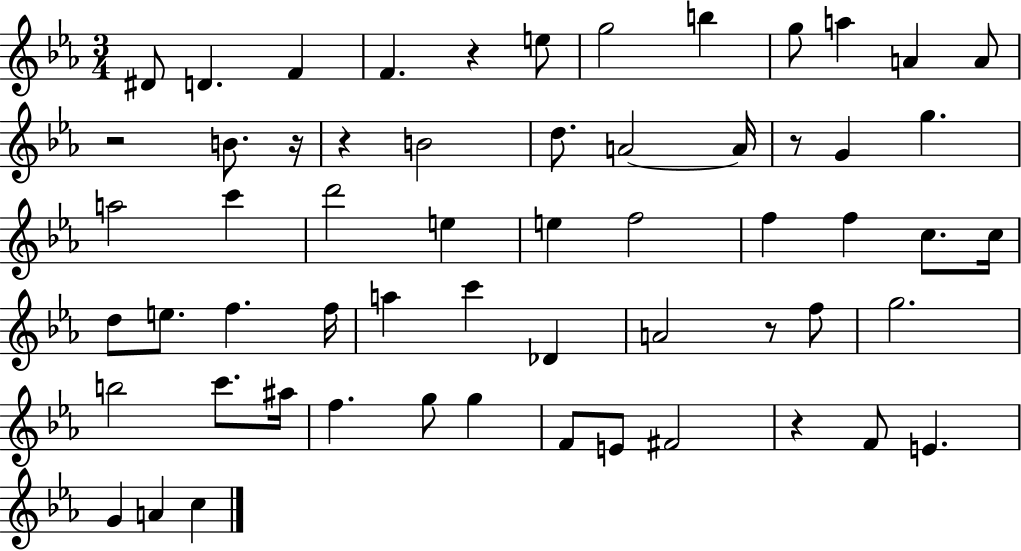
{
  \clef treble
  \numericTimeSignature
  \time 3/4
  \key ees \major
  dis'8 d'4. f'4 | f'4. r4 e''8 | g''2 b''4 | g''8 a''4 a'4 a'8 | \break r2 b'8. r16 | r4 b'2 | d''8. a'2~ a'16 | r8 g'4 g''4. | \break a''2 c'''4 | d'''2 e''4 | e''4 f''2 | f''4 f''4 c''8. c''16 | \break d''8 e''8. f''4. f''16 | a''4 c'''4 des'4 | a'2 r8 f''8 | g''2. | \break b''2 c'''8. ais''16 | f''4. g''8 g''4 | f'8 e'8 fis'2 | r4 f'8 e'4. | \break g'4 a'4 c''4 | \bar "|."
}